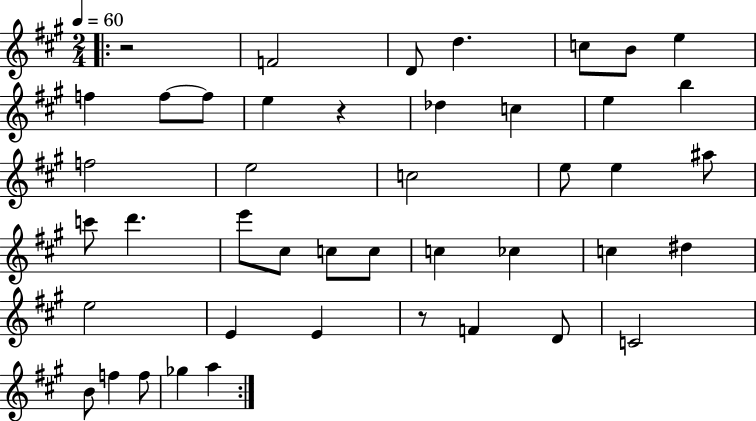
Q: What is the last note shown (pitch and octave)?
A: A5